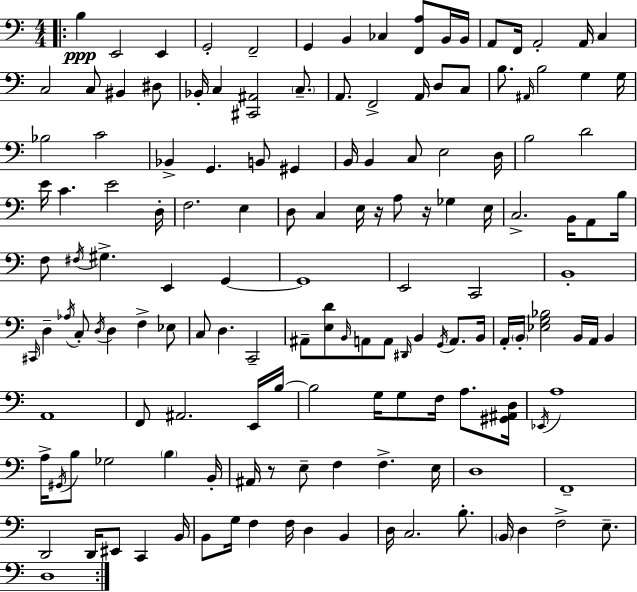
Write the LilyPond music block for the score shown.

{
  \clef bass
  \numericTimeSignature
  \time 4/4
  \key c \major
  \repeat volta 2 { \bar ".|:" b4\ppp e,2 e,4 | g,2-. f,2-- | g,4 b,4 ces4 <f, a>8 b,16 b,16 | a,8 f,16 a,2-. a,16 c4 | \break c2 c8 bis,4 dis8 | bes,16-. c4 <cis, ais,>2 \parenthesize c8.-- | a,8. f,2-> a,16 d8 c8 | b8. \grace { ais,16 } b2 g4 g16 | \break bes2 c'2 | bes,4-> g,4. b,8 gis,4 | b,16 b,4 c8 e2 d16 | b2 d'2 | \break e'16 c'4. e'2 d16-. | f2. e4 | d8 c4 e16 r16 a8 r16 ges4 e16 | c2.-> b,16 a,8 b16 | \break f8 \acciaccatura { fis16 } gis4.-> e,4 g,4~ | g,1 | e,2 c,2 | b,1-. | \break \grace { cis,16 } d4-- \acciaccatura { aes16 } c8-. \acciaccatura { d16 } d4 f4-> ees8 | c8 d4. c,2-- | ais,8-- <e d'>8 \grace { b,16 } a,8 a,8 \grace { dis,16 } b,4 \acciaccatura { g,16 } a,8. b,16 | a,16-. \parenthesize b,16-. <ees g bes>2 b,16 a,16 b,4 | \break a,1 | f,8 ais,2. e,16 b16~ | b2 g16 g8 f16 a8. <gis, ais, d>16 | \acciaccatura { ees,16 } a1 | \break a16-> \acciaccatura { gis,16 } b8 ges2 \parenthesize b4 b,16-. | ais,16 r8 e8-- f4 f4.-> e16 | d1 | f,1-- | \break d,2 d,16 eis,8 c,4 b,16 | b,8 g16 f4 f16 d4 b,4 | d16 c2. b8.-. | \parenthesize b,16 d4 f2-> e8.-- | \break d1 | }
}